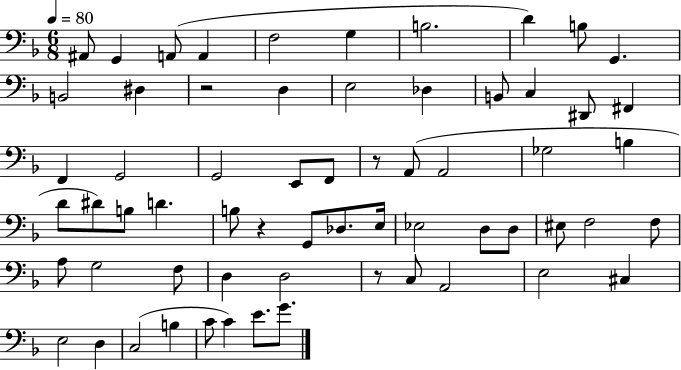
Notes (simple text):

A#2/e G2/q A2/e A2/q F3/h G3/q B3/h. D4/q B3/e G2/q. B2/h D#3/q R/h D3/q E3/h Db3/q B2/e C3/q D#2/e F#2/q F2/q G2/h G2/h E2/e F2/e R/e A2/e A2/h Gb3/h B3/q D4/e D#4/e B3/e D4/q. B3/e R/q G2/e Db3/e. E3/s Eb3/h D3/e D3/e E#3/e F3/h F3/e A3/e G3/h F3/e D3/q D3/h R/e C3/e A2/h E3/h C#3/q E3/h D3/q C3/h B3/q C4/e C4/q E4/e. G4/e.